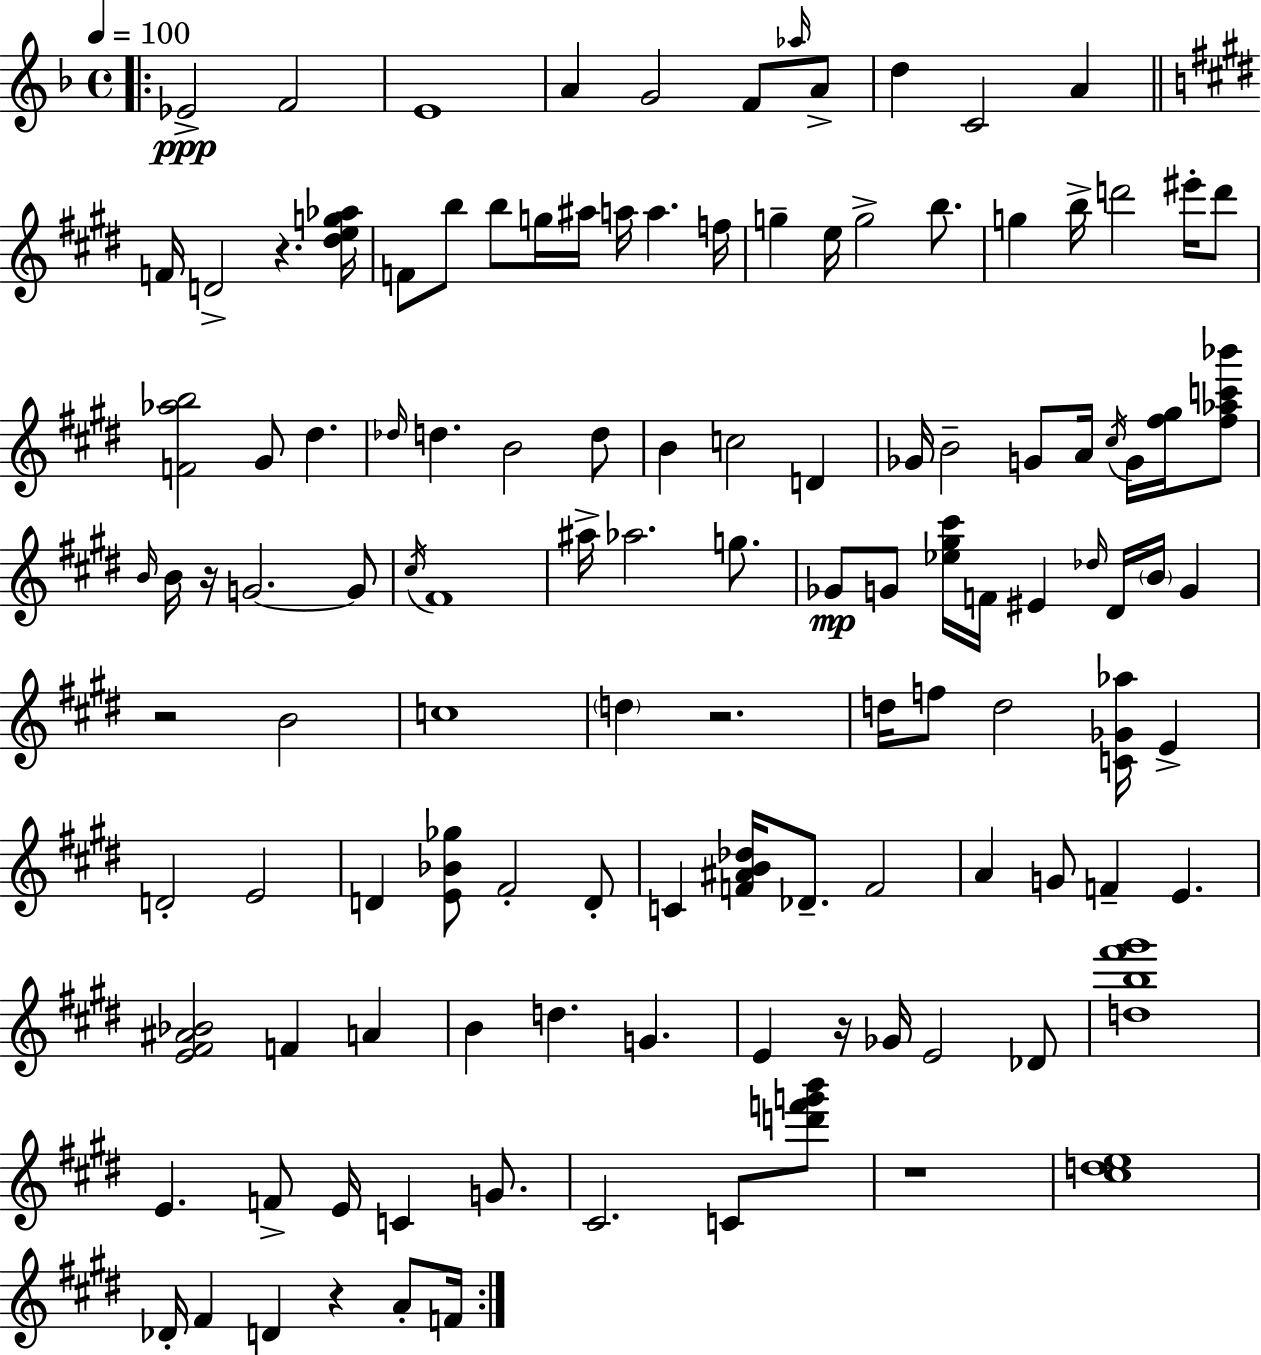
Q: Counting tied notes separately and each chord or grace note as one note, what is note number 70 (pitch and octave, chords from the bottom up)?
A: D5